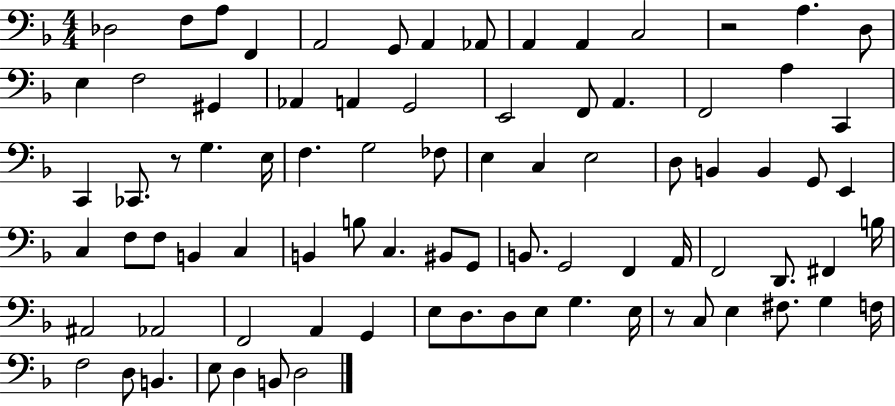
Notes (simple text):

Db3/h F3/e A3/e F2/q A2/h G2/e A2/q Ab2/e A2/q A2/q C3/h R/h A3/q. D3/e E3/q F3/h G#2/q Ab2/q A2/q G2/h E2/h F2/e A2/q. F2/h A3/q C2/q C2/q Cb2/e. R/e G3/q. E3/s F3/q. G3/h Fb3/e E3/q C3/q E3/h D3/e B2/q B2/q G2/e E2/q C3/q F3/e F3/e B2/q C3/q B2/q B3/e C3/q. B#2/e G2/e B2/e. G2/h F2/q A2/s F2/h D2/e. F#2/q B3/s A#2/h Ab2/h F2/h A2/q G2/q E3/e D3/e. D3/e E3/e G3/q. E3/s R/e C3/e E3/q F#3/e. G3/q F3/s F3/h D3/e B2/q. E3/e D3/q B2/e D3/h